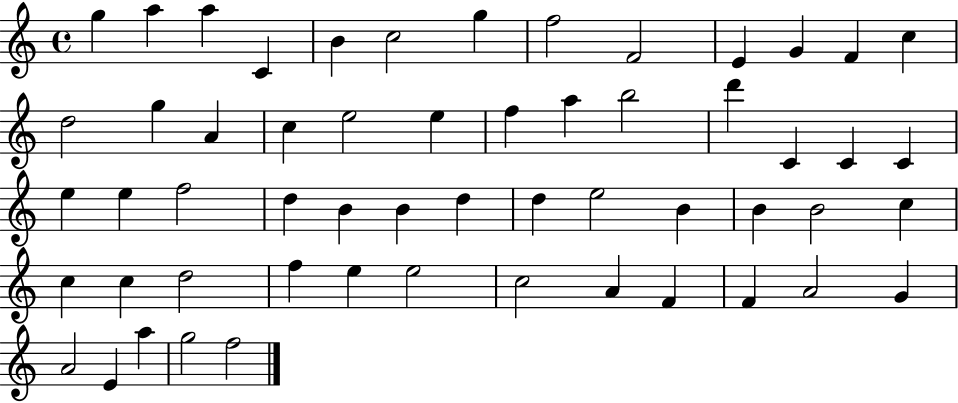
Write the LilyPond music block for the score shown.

{
  \clef treble
  \time 4/4
  \defaultTimeSignature
  \key c \major
  g''4 a''4 a''4 c'4 | b'4 c''2 g''4 | f''2 f'2 | e'4 g'4 f'4 c''4 | \break d''2 g''4 a'4 | c''4 e''2 e''4 | f''4 a''4 b''2 | d'''4 c'4 c'4 c'4 | \break e''4 e''4 f''2 | d''4 b'4 b'4 d''4 | d''4 e''2 b'4 | b'4 b'2 c''4 | \break c''4 c''4 d''2 | f''4 e''4 e''2 | c''2 a'4 f'4 | f'4 a'2 g'4 | \break a'2 e'4 a''4 | g''2 f''2 | \bar "|."
}